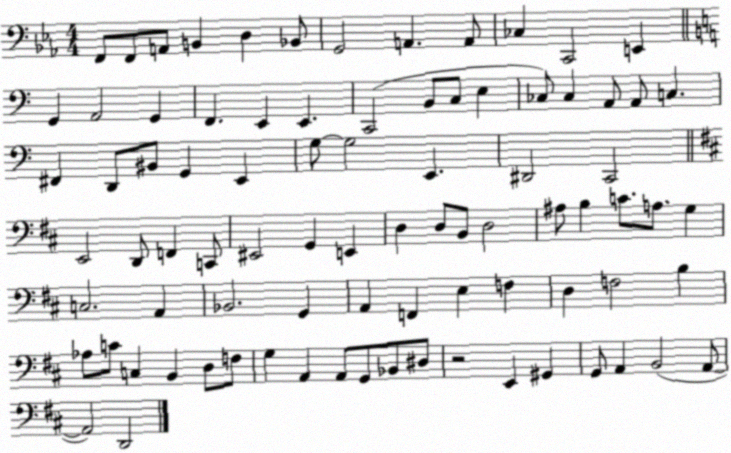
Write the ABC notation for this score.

X:1
T:
M:4/4
L:1/8
K:Eb clef=bass
F,, F,, =A,, =B,,2 D,2 _B,, | G,,4 =A,,3 =A,, | _C,2 =C,,4 =E,,2 ||
K:C clef=bass
G,,2 A,,4 G,,2 | F,,3 E,,2 E,,3 | (C,,4 B,, C, E,2 | _C,) _C,2 A,, A,, =C,3 |
^F,,2 D,, ^B,, G,,2 E,,2 | G,- G,4 E,,3 | ^D,,4 C,,4 ||
K:D clef=bass
E,,4 D,, =F,,2 =C,, | ^E,,4 G,,2 =E,,2 | D,2 D, B,, D,4 | ^A, B,2 =C3/2 =A,3/2 G,2 |
=C,6 A,,2 | _B,,6 G,,2 | A,,2 =F,,2 E,2 =F,2 | D,2 =F,4 B,2 |
_A, =C =C,2 B,,2 D, =F, | G,2 A,,2 A,, G,, _B,, ^D, | z4 E,,2 ^G,,2 | G,, A,,2 (B,,4 A,,- |
A,,4) D,,4 |]